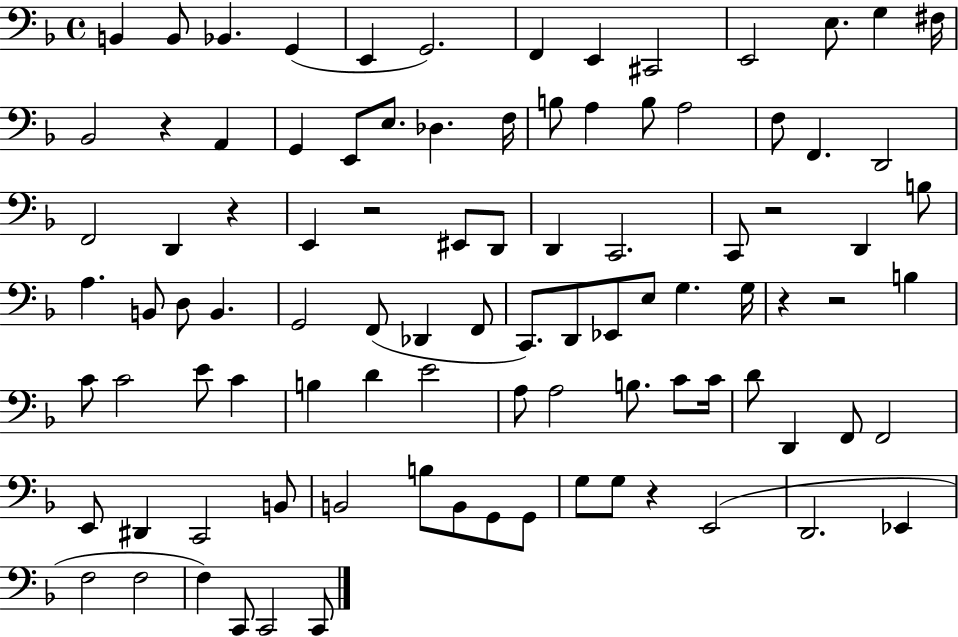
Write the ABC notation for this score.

X:1
T:
M:C
L:1/8
K:F clef=bass
=B,,2 =B,, _B,,3 (G,,2 | E,,2 G,,6) | F,,2 E,,2 ^C,,4 | E,,4 E,3/2 G,2 ^F,/2 |
B,,4 z2 A,,2 | G,,2 E,, E,3/2 _D,3 F,/2 | =B, A,2 =B, A,4 | F, F,,3 D,,4 |
F,,4 D,,2 z2 | E,,2 z4 ^E,, D,, | D,,2 C,,6 | C,, z4 D,,2 =B, |
A,3 =B,, D, =B,,3 | G,,4 (F,, _D,,2 F,, | C,,3/2) D,, _E,, =E, G,3 G,/2 | z2 z4 =B,2 |
C C4 E C2 | =B,2 D2 E4 | A, A,4 =B,3/2 C C/2 | D D,,2 F,, F,,4 |
E,, ^D,,2 C,,4 =B,, | =B,,4 =B, =B,, G,, G,, | G, G, z2 (E,,4 | D,,6 _E,,2 |
F,4 F,4 | F,2) C,, C,,4 C,, |]